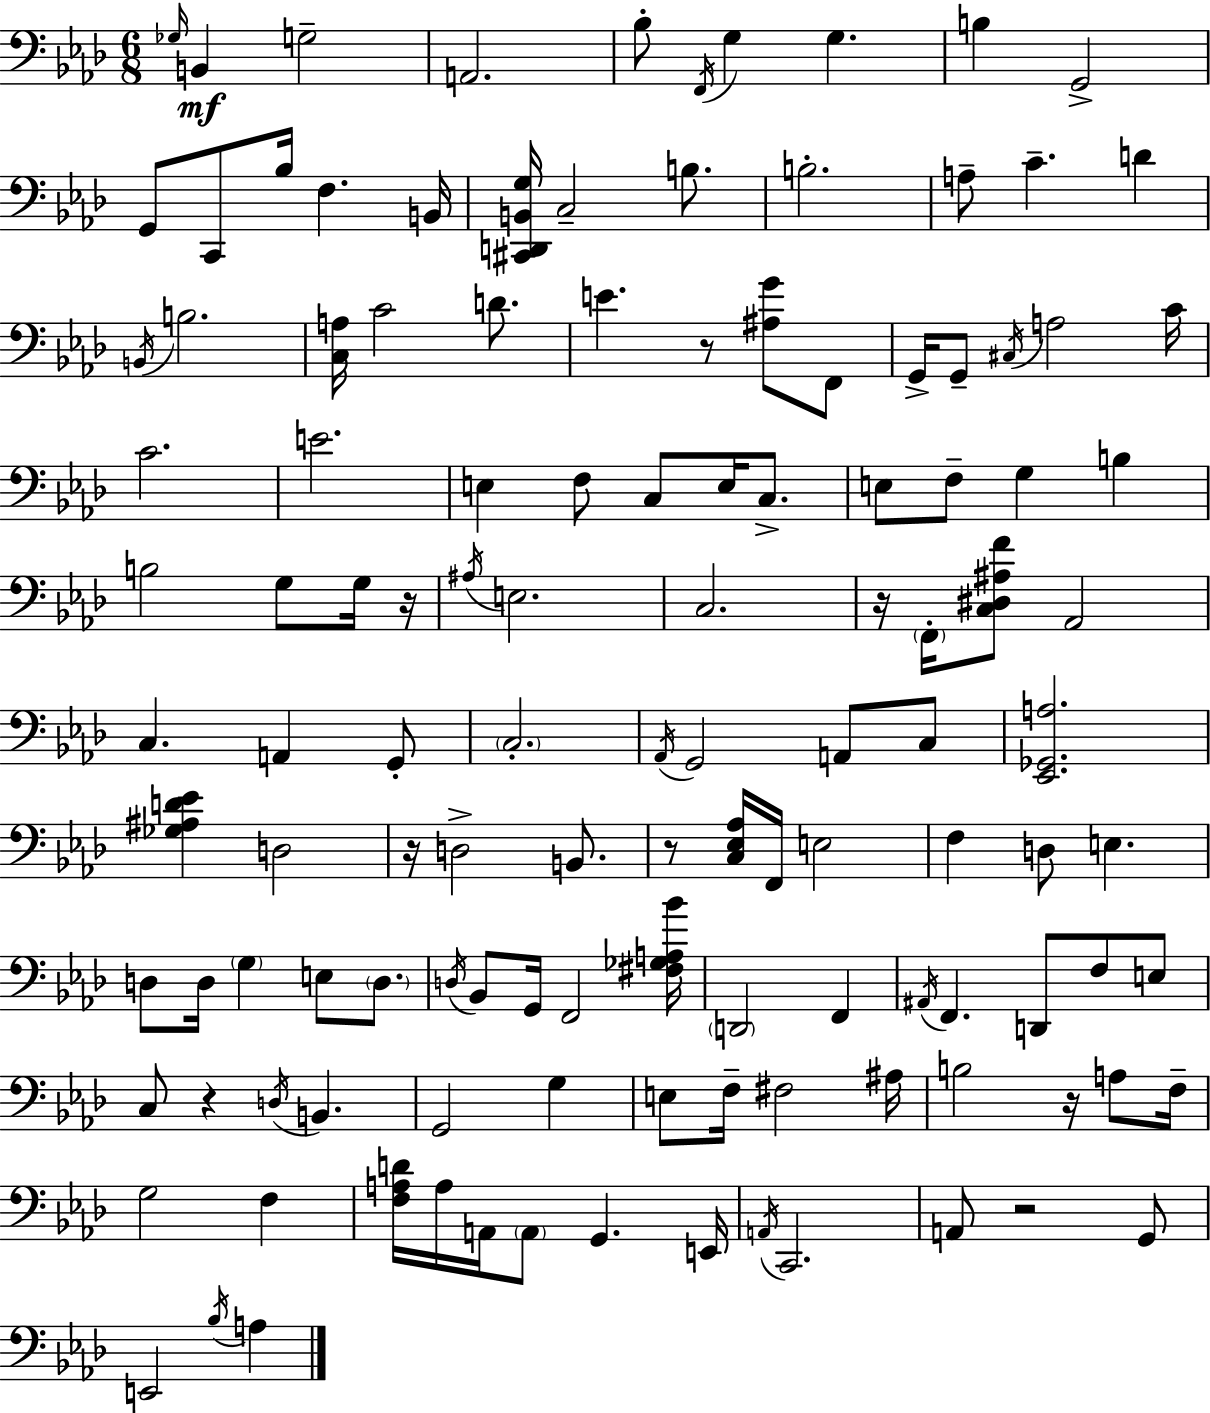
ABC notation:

X:1
T:
M:6/8
L:1/8
K:Fm clef=bass
{_G,/2} !mf!=B,,2 !tenuto!=G,4 | =A,,6 | .B, {/F,,/2} G,2 G,3 | =B,2 !accent!G,,4 |
G,, C,, B,/2 F,3 =B,,/2 | [^C,,=D,,=B,,G,]/2 !tenuto!=C,4 =B,3/2 | .=B,6 | !tenuto!=A, !tenuto!C3 =D2 |
{/=B,,/2} =B,6 | [C,=A,]/2 C4 =D3/2 | =E3 z [^A,G] F,, | !accent!G,,/2 !tenuto!G,, {/^C,/2} =A,4 =C/2 |
C6 | =E6 | =E,2 F, C, =E,/2 !accent!C,3/2 | =E, !tenuto!F, G,2 =B,2 |
=B,4 G, G,/2 z/2 | {/^A,/2} =E,6 | C,6 | z/2 .F,,/2 [C,^D,^A,F] _A,,4 |
C,3 =A,,2 .G,, | .C,6 | {/A,,/2} G,,4 =A,, C, | [E,,_G,,=A,]6 |
[_G,^A,=DE]2 =D,4 | z/2 !accent!=D,4 =B,,3/2 | z [C,E,A,]/2 F,,/2 =E,4 | F,2 =D, =E,3 |
=D, =D,/2 G,2 =E, =D,3/2 | {/=D,/2} B,, G,,/2 F,,4 [^F,_G,=A,B]/2 | =D,,4 F,,2 | {/^A,,/2} F,,3 =D,, F, =E, |
C, z2 {/=D,/2} =B,,3 | G,,4 G,2 | =E, !tenuto!F,/2 ^F,4 ^A,/2 | =B,4 z/2 =A, !tenuto!F,/2 |
G,4 F,2 | [F,=A,=D]/2 =A,/2 =A,,/2 =A,, G,,3 =E,,/2 | {/=A,,/2} C,,6 | =A,, z4 G,, |
=E,,4 {/B,/2} =A,2 |]